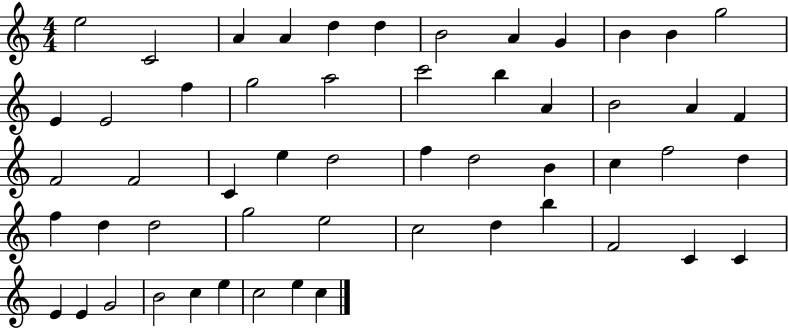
X:1
T:
M:4/4
L:1/8
K:C
e4 C4 | A2 A2 d2 d2 | B4 A2 G2 | B2 B2 g4 |
E2 E4 f2 | g4 a4 | c'4 b2 A2 | B4 A2 F2 |
F4 F4 | C2 e2 d4 | f2 d4 B2 | c2 f4 d2 |
f2 d2 d4 | g4 e4 | c4 d2 b2 | F4 C2 C2 |
E2 E2 G4 | B4 c2 e2 | c4 e2 c2 |]